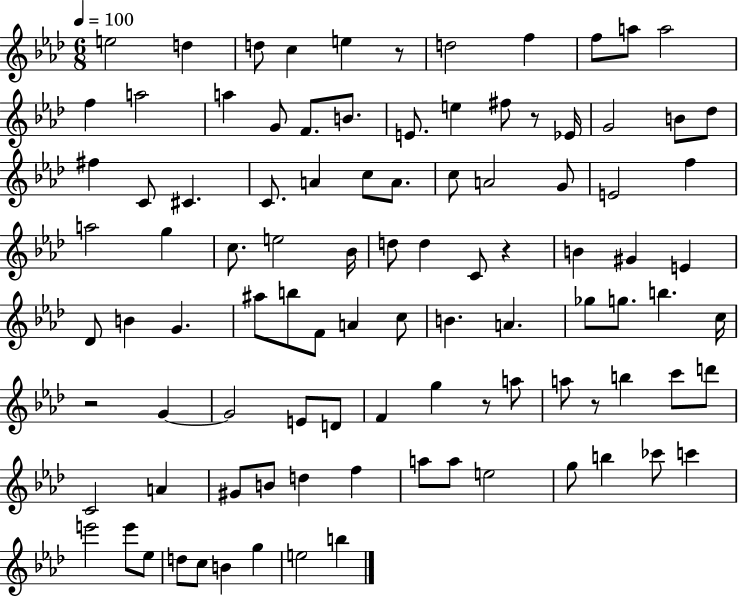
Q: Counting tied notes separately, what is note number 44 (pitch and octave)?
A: B4